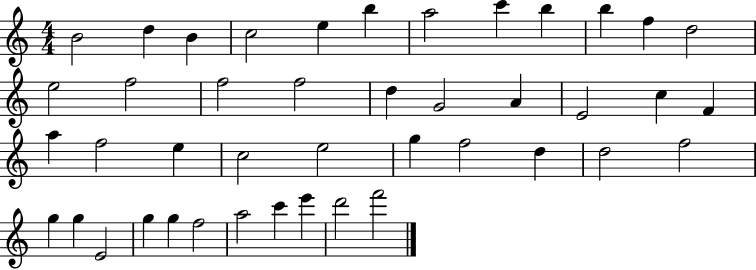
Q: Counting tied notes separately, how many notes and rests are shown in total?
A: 43